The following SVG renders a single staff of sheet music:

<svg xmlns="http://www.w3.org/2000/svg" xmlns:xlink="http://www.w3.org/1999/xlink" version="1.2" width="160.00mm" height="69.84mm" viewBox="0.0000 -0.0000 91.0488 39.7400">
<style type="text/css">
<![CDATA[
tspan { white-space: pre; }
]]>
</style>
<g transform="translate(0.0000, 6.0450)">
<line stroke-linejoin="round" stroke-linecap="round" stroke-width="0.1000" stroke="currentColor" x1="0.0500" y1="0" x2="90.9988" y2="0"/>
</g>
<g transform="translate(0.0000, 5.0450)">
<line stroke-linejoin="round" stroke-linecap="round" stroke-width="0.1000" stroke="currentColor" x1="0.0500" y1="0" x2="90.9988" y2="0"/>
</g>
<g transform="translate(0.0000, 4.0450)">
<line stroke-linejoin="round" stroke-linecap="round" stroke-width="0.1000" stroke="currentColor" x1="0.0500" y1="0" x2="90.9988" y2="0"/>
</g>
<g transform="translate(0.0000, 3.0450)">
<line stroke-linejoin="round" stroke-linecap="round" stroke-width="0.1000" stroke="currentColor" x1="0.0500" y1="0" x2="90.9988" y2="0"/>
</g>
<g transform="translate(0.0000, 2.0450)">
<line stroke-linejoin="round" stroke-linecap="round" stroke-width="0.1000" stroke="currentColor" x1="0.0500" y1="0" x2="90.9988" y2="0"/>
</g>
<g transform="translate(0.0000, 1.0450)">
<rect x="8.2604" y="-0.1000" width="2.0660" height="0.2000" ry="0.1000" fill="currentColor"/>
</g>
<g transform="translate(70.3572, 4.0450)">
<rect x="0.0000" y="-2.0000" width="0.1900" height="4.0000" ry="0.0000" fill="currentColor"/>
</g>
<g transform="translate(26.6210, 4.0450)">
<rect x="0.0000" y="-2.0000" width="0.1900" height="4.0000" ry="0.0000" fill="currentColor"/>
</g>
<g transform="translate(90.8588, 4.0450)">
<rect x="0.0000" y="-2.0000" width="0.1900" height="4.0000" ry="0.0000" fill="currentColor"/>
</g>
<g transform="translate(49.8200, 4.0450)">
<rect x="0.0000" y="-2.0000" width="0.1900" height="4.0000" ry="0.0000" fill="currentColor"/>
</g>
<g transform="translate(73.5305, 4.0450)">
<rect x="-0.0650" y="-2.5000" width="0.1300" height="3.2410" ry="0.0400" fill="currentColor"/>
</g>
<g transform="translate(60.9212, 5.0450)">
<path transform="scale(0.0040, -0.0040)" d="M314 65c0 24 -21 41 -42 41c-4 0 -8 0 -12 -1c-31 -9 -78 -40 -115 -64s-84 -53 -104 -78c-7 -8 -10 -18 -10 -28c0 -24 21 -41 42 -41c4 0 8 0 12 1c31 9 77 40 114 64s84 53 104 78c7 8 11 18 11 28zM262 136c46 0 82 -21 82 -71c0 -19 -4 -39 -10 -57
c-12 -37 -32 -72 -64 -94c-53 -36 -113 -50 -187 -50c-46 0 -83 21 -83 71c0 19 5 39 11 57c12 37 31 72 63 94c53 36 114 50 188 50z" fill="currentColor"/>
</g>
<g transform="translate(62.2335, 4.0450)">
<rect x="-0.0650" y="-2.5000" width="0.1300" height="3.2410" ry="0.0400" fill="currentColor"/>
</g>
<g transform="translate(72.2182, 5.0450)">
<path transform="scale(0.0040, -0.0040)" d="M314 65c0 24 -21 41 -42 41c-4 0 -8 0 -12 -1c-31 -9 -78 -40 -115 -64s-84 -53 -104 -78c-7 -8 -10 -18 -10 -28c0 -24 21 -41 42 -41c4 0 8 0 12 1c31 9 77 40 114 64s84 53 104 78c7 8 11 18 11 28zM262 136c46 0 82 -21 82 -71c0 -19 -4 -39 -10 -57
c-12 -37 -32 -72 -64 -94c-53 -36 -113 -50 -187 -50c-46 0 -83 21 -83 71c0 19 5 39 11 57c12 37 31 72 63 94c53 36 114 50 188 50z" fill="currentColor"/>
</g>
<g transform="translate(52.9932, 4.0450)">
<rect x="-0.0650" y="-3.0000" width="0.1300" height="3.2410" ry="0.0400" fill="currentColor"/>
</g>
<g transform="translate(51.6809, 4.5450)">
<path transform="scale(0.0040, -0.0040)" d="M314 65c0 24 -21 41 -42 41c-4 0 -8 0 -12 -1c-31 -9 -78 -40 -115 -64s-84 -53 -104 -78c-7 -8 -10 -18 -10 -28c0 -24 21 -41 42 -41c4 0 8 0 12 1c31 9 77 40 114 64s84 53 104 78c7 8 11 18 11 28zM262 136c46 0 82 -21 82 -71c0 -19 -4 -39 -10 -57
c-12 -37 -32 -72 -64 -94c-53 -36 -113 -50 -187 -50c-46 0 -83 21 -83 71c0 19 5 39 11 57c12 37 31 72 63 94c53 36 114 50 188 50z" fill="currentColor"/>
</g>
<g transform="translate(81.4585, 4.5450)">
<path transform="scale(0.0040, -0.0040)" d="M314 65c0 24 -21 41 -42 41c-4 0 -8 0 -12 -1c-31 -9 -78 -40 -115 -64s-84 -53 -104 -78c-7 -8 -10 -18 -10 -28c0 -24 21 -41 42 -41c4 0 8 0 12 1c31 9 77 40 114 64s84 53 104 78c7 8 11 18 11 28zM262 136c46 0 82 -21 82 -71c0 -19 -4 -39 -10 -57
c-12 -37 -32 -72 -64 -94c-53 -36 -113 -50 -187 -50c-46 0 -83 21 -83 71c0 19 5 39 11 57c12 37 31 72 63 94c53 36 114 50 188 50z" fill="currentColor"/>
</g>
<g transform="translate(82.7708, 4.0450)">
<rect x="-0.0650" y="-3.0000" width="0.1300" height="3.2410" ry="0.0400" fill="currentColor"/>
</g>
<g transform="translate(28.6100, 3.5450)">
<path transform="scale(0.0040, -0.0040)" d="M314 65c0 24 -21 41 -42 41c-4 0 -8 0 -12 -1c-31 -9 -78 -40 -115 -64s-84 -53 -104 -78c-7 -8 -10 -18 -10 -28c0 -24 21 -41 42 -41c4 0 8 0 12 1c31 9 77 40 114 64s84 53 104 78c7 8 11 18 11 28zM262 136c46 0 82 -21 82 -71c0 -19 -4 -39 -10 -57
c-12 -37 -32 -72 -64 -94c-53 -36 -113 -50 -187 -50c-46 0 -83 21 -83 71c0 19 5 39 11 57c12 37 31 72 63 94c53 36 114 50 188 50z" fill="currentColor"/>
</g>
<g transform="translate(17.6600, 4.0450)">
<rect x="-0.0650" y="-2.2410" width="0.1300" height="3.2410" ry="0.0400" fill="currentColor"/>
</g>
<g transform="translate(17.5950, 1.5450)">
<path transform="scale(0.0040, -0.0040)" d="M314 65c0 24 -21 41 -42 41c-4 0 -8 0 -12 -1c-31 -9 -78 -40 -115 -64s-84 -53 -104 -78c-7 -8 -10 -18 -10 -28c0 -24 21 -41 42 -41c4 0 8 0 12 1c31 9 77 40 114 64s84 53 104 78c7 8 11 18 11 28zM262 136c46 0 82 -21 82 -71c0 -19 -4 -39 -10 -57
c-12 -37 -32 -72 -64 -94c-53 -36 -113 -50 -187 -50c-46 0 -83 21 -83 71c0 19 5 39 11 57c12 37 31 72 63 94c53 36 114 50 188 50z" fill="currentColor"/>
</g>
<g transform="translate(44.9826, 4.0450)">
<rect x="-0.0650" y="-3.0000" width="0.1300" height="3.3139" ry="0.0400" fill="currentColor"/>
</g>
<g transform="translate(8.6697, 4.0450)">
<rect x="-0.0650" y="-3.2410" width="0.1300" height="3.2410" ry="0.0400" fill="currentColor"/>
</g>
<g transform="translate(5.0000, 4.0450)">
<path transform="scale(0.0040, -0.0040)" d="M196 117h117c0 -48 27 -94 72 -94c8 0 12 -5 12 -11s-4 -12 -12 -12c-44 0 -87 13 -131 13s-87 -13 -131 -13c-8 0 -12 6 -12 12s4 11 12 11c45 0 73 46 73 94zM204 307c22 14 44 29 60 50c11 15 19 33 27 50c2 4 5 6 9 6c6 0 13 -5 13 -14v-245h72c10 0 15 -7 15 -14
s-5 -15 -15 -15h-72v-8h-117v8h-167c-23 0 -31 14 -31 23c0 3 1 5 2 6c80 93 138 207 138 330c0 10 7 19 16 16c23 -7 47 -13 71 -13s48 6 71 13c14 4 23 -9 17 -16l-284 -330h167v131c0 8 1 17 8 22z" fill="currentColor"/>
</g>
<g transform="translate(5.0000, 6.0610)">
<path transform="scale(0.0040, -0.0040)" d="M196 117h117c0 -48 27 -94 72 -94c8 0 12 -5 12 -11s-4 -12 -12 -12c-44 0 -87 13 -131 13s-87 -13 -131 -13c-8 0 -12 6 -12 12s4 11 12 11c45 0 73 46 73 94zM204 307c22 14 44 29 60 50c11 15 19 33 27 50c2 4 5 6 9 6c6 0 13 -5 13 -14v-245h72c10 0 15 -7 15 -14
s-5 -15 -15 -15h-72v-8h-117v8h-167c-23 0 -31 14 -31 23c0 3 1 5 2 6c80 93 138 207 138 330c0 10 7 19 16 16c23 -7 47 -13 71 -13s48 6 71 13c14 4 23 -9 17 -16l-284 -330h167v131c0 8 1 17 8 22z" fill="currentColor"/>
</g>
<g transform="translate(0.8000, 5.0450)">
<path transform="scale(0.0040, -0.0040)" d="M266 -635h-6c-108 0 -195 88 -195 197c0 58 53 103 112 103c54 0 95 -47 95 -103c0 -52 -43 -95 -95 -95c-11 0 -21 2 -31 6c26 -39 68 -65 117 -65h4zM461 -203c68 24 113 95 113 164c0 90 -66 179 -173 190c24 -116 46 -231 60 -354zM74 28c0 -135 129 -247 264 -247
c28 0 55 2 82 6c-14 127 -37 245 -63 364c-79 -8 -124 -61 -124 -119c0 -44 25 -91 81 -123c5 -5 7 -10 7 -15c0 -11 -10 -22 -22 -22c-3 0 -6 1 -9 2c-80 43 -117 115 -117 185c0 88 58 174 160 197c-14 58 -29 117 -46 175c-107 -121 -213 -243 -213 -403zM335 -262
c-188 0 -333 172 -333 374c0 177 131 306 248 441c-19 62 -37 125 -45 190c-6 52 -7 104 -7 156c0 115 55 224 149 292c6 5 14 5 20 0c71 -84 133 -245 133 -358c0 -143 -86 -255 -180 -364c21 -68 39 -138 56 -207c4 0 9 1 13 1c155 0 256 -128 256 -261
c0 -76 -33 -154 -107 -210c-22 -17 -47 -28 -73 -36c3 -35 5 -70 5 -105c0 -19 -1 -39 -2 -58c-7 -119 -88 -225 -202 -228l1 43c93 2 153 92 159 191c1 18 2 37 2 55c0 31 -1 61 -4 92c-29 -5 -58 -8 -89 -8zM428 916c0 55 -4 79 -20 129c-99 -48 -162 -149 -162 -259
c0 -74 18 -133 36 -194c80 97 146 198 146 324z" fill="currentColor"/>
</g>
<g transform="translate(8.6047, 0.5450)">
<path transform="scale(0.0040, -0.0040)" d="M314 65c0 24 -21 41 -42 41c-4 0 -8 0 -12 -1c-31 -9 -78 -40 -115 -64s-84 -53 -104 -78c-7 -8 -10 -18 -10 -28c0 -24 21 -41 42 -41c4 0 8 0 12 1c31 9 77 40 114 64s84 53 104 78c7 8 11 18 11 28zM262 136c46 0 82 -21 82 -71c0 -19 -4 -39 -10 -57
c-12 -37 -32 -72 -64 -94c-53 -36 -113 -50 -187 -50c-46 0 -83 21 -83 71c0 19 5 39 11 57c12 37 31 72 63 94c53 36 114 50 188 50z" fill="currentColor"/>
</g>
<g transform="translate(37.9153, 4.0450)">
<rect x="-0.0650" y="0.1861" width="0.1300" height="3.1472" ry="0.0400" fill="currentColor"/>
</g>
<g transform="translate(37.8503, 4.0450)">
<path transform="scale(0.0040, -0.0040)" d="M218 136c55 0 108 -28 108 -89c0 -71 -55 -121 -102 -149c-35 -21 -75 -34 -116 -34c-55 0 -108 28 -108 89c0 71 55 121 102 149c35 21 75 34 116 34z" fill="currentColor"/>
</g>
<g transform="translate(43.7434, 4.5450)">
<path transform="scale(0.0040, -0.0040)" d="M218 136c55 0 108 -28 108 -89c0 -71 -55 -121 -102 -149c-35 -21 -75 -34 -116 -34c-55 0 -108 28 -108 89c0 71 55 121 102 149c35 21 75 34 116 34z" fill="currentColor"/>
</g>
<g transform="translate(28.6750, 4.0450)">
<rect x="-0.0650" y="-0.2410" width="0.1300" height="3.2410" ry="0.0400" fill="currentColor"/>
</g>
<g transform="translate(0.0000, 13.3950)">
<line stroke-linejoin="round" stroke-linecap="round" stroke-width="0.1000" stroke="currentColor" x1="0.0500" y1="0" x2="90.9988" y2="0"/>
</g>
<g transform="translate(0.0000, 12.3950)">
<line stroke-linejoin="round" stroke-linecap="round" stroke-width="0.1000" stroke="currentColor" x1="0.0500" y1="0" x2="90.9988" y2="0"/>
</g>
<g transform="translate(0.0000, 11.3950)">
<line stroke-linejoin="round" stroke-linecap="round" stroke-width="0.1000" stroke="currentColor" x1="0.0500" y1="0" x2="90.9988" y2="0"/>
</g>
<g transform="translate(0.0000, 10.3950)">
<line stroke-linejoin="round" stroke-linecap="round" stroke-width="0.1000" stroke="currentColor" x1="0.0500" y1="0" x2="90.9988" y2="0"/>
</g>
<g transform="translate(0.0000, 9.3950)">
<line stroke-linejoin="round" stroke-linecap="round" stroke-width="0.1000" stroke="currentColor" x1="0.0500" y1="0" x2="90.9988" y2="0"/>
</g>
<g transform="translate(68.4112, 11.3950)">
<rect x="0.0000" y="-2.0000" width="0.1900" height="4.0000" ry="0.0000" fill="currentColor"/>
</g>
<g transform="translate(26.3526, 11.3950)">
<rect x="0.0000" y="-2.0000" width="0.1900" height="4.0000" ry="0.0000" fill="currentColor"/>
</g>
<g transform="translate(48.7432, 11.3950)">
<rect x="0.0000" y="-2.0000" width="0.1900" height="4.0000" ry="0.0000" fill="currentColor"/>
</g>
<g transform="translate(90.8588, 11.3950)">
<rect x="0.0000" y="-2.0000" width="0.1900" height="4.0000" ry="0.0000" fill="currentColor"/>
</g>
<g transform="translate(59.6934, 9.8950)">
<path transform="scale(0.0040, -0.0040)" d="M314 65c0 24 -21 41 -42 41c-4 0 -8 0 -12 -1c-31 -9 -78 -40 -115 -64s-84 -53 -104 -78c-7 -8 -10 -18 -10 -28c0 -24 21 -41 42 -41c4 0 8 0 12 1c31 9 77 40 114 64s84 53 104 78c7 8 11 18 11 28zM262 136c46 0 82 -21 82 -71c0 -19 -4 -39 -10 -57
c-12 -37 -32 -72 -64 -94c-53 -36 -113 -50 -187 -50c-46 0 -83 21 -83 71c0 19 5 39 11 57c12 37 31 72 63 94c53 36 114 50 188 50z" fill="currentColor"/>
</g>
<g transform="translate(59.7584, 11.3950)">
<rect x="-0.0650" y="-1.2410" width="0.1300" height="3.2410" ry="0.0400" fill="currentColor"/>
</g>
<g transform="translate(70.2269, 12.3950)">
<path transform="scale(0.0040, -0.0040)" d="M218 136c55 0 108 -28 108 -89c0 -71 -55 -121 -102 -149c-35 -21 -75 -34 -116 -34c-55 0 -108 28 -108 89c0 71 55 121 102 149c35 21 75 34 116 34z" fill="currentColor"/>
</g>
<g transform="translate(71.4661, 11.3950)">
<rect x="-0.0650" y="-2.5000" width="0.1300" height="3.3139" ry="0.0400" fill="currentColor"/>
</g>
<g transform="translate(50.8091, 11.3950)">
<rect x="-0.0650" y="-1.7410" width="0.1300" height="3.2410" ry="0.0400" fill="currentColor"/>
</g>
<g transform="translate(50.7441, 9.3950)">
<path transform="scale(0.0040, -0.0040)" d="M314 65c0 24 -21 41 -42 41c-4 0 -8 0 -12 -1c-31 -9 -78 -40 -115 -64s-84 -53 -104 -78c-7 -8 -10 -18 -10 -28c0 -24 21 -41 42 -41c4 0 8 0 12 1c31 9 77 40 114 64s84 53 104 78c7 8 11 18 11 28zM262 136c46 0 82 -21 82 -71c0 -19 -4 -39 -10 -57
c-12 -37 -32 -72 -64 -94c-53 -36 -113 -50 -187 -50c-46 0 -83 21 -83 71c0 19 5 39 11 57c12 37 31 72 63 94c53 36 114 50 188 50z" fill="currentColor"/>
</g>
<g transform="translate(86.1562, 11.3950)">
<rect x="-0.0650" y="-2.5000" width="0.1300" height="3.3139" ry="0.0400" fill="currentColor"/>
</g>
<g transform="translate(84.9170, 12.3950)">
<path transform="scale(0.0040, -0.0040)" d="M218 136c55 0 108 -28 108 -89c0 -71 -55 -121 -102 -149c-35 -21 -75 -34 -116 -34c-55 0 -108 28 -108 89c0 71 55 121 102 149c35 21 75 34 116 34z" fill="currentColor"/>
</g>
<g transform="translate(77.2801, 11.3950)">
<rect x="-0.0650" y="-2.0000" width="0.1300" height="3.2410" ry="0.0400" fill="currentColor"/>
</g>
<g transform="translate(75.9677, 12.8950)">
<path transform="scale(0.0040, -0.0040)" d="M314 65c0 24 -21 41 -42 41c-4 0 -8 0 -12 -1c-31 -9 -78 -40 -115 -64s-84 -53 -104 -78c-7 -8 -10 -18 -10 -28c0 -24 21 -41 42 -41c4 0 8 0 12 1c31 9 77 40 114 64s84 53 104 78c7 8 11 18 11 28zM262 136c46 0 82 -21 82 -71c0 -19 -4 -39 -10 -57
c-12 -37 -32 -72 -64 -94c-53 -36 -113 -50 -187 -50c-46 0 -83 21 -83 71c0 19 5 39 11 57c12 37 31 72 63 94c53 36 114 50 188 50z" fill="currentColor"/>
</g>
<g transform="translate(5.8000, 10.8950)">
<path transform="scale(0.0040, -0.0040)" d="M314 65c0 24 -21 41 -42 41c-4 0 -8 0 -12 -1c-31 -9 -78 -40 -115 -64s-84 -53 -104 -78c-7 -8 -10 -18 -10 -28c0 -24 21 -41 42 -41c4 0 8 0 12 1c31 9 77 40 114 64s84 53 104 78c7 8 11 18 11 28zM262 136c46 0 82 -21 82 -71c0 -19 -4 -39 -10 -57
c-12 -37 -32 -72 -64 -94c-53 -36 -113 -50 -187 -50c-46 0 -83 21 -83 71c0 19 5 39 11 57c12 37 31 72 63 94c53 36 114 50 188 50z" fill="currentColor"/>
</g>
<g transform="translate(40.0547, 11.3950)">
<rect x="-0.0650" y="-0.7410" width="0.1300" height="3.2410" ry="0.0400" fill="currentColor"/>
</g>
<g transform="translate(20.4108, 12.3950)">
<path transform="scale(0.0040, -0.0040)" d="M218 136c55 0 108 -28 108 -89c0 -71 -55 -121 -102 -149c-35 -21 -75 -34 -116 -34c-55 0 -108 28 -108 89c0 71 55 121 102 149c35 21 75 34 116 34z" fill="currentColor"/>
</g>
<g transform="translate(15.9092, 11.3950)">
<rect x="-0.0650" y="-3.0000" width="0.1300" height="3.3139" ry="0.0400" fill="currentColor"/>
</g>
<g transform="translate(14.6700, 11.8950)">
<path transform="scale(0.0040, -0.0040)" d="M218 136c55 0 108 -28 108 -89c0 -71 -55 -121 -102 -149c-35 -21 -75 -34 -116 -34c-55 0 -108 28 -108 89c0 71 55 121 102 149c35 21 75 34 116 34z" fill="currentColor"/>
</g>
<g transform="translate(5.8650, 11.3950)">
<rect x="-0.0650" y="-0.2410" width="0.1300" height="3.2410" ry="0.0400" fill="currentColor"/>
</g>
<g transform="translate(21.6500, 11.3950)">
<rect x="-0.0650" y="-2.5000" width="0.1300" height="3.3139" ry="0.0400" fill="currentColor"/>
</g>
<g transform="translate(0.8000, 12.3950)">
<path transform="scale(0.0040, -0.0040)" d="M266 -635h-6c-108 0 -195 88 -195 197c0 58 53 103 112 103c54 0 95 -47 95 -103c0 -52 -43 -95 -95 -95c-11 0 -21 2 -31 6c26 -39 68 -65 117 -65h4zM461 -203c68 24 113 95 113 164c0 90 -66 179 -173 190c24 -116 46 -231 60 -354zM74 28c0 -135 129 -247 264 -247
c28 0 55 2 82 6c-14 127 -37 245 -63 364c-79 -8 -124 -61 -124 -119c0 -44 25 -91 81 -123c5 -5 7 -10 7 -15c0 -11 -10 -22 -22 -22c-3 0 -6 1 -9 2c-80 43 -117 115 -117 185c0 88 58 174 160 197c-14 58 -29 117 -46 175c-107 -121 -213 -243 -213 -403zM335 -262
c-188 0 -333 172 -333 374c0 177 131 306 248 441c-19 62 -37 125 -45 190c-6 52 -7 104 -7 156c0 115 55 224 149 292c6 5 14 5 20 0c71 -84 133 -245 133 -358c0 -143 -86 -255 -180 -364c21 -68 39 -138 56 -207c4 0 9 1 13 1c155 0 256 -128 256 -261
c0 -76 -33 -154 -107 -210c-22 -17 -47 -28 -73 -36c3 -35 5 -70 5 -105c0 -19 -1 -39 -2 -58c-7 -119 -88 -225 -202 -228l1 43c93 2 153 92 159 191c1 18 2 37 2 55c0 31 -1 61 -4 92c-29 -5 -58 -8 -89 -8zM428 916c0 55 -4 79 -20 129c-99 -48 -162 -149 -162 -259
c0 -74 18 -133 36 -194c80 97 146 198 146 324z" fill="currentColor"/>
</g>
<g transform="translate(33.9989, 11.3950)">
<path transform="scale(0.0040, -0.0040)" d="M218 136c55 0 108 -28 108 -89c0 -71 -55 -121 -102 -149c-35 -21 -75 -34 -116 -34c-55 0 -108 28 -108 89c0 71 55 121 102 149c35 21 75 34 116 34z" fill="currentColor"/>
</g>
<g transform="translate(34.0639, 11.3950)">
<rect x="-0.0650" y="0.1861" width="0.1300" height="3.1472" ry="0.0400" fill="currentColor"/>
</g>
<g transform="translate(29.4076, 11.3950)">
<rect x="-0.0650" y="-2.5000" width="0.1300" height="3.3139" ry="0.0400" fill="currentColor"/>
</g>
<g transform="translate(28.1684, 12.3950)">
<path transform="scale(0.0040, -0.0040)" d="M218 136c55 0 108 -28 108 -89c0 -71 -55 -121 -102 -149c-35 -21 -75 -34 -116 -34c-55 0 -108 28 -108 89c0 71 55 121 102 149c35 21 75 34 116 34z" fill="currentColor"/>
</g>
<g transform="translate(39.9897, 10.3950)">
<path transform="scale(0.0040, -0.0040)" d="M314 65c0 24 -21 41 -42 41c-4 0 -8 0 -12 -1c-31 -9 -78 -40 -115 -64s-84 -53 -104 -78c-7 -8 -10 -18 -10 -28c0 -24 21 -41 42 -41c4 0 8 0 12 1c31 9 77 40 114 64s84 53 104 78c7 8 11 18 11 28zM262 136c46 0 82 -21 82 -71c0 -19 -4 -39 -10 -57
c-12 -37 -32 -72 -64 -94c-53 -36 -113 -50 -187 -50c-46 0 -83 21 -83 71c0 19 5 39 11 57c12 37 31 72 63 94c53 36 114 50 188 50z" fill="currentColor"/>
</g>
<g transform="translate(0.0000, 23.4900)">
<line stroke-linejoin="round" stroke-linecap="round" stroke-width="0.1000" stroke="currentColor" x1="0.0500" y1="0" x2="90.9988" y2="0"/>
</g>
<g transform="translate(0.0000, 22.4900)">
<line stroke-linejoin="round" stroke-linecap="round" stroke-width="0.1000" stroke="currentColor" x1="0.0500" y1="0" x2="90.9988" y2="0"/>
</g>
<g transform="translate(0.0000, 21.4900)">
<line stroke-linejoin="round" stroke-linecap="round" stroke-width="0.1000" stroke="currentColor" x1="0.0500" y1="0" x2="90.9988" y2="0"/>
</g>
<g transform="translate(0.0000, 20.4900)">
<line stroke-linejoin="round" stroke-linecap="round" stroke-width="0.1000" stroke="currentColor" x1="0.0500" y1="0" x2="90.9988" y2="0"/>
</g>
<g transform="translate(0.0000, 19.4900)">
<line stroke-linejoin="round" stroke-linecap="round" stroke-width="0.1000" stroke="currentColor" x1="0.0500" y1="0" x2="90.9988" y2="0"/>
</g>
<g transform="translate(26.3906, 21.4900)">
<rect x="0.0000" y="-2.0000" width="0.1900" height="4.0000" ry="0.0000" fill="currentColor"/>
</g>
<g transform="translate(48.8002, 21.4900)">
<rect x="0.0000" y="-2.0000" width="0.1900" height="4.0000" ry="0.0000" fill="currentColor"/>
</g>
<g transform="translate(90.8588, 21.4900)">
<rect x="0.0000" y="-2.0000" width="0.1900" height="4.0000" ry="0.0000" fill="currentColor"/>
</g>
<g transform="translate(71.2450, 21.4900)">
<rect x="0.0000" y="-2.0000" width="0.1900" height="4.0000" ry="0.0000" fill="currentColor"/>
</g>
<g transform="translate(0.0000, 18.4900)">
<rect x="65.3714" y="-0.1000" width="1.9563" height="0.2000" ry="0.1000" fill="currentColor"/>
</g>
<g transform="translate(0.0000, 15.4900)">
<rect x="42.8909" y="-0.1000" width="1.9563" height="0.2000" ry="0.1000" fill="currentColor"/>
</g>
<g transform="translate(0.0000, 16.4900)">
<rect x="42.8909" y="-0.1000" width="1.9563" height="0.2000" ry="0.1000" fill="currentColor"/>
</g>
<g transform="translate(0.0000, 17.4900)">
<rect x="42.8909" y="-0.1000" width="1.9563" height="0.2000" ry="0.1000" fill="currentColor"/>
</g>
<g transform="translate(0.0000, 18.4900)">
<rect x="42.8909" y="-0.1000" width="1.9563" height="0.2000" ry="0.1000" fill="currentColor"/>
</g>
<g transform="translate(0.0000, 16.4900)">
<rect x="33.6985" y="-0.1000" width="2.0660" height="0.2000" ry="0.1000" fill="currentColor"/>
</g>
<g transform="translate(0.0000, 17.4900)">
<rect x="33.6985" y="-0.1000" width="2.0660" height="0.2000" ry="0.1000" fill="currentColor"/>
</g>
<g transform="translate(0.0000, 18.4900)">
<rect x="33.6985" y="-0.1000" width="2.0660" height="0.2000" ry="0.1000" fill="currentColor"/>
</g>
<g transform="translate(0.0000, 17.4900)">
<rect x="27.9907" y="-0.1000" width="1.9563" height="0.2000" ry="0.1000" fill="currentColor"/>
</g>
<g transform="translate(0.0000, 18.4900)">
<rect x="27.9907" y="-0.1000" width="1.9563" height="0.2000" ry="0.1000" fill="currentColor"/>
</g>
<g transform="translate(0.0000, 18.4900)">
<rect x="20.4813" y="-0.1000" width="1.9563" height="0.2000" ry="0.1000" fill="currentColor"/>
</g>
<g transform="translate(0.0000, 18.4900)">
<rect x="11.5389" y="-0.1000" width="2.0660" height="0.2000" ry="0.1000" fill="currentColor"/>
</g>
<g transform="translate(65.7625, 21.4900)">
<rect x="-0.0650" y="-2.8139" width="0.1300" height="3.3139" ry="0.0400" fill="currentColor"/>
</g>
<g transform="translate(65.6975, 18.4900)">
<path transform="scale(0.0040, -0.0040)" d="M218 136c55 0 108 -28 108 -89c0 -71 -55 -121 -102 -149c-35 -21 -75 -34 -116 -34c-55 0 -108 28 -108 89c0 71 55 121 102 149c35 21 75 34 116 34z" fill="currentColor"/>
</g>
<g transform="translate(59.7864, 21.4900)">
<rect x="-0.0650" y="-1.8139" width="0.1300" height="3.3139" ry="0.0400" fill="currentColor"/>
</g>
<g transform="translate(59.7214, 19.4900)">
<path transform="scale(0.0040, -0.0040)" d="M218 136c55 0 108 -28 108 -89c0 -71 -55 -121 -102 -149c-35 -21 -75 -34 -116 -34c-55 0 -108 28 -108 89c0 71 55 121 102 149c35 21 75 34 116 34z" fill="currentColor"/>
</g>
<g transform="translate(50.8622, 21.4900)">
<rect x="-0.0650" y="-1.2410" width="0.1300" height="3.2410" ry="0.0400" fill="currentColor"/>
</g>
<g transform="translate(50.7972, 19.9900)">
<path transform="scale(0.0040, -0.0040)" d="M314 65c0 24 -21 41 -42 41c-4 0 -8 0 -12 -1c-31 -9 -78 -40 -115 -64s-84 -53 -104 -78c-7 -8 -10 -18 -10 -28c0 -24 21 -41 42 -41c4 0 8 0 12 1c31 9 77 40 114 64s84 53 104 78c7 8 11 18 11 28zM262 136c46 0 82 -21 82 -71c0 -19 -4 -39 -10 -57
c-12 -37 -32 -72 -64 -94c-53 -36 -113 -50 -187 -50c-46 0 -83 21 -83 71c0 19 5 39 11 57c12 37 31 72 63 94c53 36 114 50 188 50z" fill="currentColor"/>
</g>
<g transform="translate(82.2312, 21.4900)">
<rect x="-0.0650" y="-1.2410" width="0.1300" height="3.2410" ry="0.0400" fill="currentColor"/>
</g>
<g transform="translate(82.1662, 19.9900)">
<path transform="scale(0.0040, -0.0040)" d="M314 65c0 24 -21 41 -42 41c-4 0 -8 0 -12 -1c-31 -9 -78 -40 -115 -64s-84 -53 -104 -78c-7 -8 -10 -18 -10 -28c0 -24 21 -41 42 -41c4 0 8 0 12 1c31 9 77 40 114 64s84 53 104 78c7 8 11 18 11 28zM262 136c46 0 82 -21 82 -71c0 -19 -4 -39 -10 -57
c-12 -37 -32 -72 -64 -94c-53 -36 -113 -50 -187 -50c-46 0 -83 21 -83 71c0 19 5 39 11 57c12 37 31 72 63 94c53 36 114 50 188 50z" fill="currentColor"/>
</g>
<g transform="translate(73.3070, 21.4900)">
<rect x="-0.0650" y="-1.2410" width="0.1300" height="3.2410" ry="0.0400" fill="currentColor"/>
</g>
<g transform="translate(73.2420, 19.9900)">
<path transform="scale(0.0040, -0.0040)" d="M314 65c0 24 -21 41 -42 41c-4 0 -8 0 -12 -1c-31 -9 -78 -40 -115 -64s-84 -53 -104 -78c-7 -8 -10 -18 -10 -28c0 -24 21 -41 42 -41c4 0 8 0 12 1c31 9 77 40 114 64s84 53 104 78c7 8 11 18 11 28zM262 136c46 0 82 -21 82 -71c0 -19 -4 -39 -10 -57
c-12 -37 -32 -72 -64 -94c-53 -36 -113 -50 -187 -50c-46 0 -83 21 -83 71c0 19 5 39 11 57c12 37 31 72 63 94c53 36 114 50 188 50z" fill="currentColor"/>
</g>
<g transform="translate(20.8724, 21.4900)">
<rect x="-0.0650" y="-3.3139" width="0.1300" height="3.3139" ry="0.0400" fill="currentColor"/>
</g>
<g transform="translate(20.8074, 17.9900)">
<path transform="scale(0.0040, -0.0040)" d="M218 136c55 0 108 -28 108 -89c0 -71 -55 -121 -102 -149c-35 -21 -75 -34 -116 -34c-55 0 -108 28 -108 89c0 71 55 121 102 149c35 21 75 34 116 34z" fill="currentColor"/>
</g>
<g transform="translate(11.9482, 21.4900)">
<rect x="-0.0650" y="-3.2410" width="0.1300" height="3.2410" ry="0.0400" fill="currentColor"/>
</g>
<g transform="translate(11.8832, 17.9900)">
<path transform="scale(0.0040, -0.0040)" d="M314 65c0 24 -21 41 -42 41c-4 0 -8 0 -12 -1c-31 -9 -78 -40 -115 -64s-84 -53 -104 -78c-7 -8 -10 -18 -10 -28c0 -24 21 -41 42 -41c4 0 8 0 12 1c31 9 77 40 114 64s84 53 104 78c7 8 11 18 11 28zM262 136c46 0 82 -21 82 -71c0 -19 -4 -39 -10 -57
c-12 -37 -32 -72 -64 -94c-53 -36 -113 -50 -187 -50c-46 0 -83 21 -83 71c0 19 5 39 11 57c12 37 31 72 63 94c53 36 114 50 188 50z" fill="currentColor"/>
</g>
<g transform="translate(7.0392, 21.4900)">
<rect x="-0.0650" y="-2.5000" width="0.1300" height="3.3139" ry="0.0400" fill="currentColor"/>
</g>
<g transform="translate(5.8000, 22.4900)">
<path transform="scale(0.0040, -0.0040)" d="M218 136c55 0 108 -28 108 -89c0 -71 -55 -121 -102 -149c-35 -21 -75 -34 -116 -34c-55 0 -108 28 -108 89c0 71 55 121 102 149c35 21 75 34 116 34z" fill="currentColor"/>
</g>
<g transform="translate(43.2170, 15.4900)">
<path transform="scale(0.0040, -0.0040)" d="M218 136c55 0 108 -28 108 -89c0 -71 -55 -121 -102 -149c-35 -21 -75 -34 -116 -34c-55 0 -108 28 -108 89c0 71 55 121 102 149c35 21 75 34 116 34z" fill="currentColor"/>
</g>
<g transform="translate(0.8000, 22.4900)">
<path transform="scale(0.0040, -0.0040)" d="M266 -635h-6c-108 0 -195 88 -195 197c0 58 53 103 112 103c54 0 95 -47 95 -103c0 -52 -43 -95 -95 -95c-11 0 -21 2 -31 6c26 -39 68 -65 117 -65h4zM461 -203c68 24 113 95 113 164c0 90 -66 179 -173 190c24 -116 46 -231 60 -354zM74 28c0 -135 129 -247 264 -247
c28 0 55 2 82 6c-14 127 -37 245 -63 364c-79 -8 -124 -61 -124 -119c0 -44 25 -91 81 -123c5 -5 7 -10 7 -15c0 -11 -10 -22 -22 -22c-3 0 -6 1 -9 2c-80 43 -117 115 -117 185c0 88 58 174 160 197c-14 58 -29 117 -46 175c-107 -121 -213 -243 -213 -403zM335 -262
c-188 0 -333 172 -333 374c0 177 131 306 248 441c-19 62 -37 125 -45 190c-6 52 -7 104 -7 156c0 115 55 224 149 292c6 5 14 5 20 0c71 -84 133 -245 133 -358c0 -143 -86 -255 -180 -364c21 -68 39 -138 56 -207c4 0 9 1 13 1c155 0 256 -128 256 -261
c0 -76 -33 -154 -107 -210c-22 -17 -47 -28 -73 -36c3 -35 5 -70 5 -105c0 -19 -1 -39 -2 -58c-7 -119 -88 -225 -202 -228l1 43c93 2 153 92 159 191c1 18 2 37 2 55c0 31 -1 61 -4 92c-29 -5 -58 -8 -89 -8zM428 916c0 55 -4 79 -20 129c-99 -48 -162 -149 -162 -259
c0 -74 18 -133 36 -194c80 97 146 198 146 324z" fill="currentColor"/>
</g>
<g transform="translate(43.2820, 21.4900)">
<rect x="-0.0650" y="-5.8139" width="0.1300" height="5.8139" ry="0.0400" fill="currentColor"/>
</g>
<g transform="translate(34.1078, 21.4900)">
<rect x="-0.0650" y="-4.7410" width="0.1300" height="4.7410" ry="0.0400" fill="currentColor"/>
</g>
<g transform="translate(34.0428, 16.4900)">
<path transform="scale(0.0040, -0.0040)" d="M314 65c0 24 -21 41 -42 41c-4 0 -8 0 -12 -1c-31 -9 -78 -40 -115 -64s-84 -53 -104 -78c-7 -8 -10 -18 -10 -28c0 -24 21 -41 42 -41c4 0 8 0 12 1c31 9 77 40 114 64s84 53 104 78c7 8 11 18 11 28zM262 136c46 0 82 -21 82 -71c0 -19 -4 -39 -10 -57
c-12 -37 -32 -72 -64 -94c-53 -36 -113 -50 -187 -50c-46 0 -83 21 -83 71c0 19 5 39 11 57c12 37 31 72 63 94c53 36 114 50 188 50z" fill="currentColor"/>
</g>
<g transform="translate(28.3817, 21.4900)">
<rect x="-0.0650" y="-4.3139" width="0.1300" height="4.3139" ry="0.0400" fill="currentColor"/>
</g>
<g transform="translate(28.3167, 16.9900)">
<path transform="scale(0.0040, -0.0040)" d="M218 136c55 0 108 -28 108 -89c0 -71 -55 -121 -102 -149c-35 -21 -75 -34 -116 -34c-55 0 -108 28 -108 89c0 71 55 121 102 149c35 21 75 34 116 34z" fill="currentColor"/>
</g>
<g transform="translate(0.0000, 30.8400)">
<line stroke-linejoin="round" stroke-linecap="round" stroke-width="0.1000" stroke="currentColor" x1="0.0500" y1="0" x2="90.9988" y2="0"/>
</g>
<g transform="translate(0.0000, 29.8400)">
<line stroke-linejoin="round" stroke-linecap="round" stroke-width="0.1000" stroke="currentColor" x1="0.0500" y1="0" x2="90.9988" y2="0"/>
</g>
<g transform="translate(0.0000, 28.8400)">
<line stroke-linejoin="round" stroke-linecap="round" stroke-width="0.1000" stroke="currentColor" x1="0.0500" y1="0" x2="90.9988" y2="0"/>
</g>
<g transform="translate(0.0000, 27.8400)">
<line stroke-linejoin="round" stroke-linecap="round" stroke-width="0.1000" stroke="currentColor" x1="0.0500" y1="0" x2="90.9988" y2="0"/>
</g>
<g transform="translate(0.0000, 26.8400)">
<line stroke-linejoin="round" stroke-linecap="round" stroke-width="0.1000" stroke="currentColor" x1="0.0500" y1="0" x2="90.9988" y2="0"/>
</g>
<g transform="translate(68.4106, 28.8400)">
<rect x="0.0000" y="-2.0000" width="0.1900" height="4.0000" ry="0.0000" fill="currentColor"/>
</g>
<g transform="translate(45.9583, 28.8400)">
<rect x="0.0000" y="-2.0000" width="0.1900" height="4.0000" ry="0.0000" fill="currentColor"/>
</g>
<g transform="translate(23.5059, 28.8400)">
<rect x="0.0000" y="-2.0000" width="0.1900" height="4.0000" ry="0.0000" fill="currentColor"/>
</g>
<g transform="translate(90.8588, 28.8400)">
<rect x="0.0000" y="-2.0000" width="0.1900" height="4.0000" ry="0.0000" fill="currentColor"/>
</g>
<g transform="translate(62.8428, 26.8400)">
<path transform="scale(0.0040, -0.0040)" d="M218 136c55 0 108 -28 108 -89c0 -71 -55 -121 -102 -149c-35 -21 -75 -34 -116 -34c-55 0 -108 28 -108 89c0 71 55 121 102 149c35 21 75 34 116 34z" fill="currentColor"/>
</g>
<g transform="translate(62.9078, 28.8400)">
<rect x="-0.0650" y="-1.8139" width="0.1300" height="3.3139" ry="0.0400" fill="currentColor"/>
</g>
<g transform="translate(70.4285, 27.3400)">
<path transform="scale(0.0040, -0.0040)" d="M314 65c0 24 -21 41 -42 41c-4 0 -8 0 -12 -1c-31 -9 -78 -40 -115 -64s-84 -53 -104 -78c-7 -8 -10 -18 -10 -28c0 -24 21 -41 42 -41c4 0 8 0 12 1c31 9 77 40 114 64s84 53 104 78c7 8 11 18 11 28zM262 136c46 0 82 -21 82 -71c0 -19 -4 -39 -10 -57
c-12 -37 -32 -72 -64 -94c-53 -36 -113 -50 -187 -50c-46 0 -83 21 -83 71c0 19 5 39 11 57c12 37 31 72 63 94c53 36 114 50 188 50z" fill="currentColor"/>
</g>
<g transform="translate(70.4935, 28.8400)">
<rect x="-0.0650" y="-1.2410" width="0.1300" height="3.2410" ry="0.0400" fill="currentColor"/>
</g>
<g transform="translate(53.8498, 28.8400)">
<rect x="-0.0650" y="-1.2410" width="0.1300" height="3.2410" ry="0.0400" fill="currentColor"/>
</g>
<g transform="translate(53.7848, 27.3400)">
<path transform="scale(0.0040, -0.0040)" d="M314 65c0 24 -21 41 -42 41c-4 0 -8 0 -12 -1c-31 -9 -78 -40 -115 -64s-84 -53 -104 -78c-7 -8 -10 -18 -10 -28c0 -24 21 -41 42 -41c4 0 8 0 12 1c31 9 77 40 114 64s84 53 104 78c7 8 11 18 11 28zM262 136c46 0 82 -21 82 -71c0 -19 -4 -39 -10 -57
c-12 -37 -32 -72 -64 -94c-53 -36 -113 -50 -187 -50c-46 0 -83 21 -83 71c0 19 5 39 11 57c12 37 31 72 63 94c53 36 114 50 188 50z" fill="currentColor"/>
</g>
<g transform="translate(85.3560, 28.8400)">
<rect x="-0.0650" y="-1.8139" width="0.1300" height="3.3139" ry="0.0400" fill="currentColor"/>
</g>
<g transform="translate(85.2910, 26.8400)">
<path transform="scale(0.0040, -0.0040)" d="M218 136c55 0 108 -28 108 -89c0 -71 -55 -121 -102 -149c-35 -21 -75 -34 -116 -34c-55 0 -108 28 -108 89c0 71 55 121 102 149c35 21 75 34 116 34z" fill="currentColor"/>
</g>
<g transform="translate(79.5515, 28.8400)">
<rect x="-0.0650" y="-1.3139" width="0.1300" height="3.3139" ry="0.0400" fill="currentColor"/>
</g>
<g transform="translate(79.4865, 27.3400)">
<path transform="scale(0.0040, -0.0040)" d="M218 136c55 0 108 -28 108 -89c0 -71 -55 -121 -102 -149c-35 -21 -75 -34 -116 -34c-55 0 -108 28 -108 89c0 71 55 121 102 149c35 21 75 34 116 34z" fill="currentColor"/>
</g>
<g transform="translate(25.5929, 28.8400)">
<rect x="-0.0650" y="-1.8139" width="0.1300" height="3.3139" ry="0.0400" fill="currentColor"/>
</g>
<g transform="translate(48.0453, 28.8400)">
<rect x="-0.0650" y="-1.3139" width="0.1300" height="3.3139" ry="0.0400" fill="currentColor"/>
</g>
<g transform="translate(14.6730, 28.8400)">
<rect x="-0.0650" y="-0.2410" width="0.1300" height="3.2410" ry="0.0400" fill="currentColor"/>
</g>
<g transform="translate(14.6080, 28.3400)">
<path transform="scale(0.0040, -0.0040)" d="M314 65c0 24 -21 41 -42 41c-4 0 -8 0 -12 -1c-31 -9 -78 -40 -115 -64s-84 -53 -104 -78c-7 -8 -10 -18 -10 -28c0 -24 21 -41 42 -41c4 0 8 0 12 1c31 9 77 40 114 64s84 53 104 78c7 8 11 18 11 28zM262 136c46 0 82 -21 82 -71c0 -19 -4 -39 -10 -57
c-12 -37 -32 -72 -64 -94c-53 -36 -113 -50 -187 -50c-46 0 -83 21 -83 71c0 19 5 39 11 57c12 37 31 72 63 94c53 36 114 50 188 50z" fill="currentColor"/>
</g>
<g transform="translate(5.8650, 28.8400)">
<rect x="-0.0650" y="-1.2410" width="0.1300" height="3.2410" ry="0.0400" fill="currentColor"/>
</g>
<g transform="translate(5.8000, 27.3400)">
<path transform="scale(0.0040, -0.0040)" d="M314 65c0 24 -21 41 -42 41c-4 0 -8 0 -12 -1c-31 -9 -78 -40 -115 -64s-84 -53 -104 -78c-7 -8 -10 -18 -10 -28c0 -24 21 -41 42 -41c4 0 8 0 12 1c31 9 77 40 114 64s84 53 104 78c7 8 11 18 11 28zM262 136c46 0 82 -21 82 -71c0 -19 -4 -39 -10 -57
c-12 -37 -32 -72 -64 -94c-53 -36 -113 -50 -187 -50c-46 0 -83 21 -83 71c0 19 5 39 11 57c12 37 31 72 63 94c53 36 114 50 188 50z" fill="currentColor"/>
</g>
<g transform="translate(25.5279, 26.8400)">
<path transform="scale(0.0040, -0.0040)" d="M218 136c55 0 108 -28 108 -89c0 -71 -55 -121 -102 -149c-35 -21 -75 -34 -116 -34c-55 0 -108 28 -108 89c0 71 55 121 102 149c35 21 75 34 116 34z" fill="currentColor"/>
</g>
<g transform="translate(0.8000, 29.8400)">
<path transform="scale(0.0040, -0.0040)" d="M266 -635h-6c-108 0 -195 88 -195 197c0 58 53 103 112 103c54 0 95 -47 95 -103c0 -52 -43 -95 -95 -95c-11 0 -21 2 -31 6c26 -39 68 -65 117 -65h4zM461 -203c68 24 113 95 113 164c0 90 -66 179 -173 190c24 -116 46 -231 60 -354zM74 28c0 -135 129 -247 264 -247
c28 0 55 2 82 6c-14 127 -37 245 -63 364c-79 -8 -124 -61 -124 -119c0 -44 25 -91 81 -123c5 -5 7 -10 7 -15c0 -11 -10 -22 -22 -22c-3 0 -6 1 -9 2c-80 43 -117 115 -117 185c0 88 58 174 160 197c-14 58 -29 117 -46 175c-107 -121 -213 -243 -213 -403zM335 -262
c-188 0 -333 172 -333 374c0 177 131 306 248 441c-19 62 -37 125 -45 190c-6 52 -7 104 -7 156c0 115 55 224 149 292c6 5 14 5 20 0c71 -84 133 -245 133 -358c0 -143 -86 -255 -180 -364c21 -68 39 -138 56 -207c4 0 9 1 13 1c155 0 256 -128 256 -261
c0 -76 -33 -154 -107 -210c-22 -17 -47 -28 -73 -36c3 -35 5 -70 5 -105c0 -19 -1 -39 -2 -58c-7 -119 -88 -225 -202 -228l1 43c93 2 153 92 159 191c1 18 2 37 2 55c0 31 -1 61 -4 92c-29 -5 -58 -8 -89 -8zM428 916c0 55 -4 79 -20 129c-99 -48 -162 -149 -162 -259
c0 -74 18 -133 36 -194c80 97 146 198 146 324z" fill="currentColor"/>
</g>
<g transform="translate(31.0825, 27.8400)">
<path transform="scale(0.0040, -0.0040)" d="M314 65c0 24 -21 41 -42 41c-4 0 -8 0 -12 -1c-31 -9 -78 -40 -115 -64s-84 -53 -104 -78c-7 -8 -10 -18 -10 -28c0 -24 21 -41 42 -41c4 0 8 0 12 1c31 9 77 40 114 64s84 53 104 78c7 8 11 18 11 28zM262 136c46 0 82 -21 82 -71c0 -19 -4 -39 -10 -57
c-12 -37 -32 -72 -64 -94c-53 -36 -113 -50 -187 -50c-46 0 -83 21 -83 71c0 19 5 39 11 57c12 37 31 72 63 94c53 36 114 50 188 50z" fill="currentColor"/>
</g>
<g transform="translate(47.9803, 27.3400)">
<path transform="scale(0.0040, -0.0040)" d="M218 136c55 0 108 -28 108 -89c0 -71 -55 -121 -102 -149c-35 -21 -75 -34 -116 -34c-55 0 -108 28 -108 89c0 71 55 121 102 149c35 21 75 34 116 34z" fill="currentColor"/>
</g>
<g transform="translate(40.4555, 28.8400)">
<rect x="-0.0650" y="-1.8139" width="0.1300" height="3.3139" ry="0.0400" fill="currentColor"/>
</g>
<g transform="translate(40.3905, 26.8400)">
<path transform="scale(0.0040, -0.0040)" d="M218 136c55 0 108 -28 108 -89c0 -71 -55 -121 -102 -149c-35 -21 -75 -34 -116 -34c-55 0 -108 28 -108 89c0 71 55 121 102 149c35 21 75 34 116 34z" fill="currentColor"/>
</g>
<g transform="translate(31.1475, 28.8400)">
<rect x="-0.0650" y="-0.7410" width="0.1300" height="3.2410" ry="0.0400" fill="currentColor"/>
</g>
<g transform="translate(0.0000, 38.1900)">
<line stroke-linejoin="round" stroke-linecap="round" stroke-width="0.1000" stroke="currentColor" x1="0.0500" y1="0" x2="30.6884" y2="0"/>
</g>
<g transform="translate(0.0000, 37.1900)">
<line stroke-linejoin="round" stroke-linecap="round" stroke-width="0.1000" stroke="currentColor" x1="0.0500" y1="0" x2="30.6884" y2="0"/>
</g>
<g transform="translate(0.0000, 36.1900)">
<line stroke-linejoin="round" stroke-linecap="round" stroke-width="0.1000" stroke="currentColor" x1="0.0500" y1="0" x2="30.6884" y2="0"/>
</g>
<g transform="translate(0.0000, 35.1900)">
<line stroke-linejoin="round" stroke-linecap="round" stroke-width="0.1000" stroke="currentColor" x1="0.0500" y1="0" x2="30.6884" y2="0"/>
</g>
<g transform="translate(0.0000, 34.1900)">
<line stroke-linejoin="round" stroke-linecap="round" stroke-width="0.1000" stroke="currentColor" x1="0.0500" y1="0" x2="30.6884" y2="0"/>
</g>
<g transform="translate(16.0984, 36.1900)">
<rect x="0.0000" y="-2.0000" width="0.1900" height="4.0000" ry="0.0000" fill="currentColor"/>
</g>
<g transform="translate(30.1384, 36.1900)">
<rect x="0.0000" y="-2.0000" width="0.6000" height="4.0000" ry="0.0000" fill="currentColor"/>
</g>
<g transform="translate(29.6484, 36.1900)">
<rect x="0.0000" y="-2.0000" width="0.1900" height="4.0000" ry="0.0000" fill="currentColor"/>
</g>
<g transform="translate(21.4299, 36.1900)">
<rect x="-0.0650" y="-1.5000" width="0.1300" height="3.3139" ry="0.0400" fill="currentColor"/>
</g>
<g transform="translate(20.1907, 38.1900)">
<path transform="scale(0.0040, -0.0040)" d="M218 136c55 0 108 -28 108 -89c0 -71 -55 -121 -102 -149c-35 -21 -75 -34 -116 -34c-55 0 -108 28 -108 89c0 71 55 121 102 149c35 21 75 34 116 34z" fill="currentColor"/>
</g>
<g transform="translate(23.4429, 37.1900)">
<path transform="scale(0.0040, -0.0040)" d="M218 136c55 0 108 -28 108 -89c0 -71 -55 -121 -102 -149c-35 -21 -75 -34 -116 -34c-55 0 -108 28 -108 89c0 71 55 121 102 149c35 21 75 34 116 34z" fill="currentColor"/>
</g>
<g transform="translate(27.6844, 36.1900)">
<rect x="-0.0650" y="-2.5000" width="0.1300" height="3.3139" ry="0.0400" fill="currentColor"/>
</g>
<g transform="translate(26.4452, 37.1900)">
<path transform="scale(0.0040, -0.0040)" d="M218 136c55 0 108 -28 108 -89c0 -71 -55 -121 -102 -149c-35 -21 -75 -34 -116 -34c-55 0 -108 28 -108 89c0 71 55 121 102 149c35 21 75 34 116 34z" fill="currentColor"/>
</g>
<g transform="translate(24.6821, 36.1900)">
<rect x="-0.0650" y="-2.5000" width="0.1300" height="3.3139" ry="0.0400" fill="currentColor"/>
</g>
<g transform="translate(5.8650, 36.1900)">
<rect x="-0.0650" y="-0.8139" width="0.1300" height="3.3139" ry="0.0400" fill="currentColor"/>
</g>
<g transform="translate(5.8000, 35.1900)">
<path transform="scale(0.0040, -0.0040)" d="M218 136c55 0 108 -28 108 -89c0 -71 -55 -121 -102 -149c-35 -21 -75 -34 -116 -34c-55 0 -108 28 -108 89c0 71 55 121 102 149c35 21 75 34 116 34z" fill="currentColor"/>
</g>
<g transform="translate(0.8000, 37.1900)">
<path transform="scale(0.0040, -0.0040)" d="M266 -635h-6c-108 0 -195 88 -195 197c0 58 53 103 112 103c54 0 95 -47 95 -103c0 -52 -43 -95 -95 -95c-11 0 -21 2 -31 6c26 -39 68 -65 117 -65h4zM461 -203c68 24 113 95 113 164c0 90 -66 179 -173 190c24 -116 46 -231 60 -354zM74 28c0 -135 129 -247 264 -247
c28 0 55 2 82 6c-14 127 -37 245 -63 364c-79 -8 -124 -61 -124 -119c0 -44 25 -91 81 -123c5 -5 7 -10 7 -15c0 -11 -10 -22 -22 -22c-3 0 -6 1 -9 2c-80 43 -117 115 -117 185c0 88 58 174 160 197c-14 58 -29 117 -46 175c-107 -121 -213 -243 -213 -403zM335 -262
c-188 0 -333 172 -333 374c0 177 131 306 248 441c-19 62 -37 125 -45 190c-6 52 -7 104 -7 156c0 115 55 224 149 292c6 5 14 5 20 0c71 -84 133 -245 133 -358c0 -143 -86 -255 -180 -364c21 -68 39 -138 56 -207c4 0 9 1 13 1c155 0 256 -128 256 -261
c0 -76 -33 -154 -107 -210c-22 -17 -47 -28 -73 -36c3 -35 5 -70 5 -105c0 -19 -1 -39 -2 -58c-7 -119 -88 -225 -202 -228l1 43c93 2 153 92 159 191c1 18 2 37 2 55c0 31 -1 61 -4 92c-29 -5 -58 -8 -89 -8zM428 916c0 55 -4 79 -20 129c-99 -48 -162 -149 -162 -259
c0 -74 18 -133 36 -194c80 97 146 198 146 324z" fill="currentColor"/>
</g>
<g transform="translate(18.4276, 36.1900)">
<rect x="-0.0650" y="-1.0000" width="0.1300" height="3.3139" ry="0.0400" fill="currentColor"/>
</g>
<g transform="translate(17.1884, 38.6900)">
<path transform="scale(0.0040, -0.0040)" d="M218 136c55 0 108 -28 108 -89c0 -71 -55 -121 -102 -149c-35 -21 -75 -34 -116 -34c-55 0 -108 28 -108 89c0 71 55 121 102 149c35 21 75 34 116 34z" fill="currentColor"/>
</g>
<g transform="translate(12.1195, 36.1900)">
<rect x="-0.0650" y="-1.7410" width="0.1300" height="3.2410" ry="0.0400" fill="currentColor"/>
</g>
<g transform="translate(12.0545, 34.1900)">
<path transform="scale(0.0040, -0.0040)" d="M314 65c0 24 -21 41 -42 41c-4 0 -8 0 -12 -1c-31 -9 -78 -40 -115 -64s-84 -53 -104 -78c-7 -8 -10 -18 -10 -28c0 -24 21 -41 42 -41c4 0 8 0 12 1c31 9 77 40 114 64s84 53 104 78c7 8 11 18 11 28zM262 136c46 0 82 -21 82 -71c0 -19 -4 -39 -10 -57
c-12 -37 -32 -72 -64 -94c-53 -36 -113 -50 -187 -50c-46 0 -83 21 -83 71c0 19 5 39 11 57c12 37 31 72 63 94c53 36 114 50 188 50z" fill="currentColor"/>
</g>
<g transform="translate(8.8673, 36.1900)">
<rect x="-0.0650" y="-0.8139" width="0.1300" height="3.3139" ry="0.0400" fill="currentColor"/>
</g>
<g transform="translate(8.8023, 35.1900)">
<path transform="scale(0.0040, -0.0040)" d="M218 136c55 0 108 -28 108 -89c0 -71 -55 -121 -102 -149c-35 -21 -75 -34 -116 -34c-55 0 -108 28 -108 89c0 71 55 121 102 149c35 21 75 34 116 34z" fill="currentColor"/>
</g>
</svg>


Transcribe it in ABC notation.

X:1
T:
M:4/4
L:1/8
K:C
b4 g4 | c4 B2 A2 | A4 G4 | G4 A4 |
c4 A2 G2 | G2 B2 d4 | f4 e4 | G2 F4 G2 |
G2 b4 b2 | d'2 e'4 g'2 | e4 f2 a2 | e4 e4 |
e4 c4 | f2 d4 f2 | e2 e4 f2 | e4 e2 f2 |
d2 d2 f4 | D2 E2 G2 G2 |]